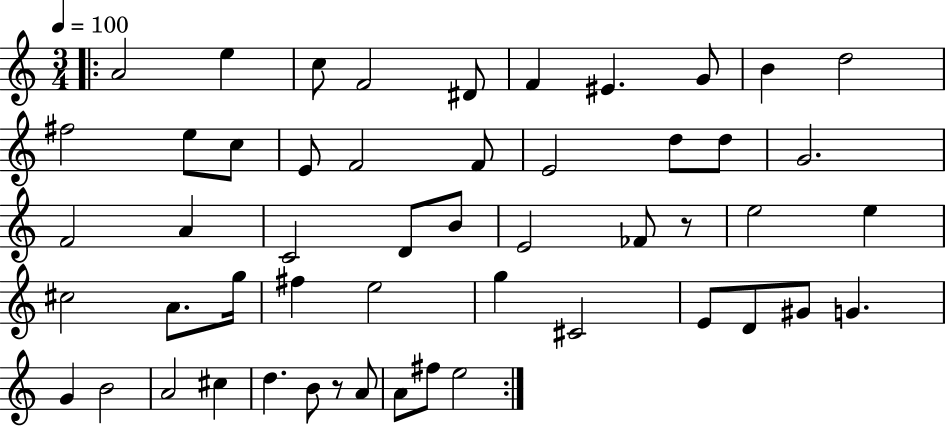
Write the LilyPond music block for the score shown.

{
  \clef treble
  \numericTimeSignature
  \time 3/4
  \key c \major
  \tempo 4 = 100
  \repeat volta 2 { \bar ".|:" a'2 e''4 | c''8 f'2 dis'8 | f'4 eis'4. g'8 | b'4 d''2 | \break fis''2 e''8 c''8 | e'8 f'2 f'8 | e'2 d''8 d''8 | g'2. | \break f'2 a'4 | c'2 d'8 b'8 | e'2 fes'8 r8 | e''2 e''4 | \break cis''2 a'8. g''16 | fis''4 e''2 | g''4 cis'2 | e'8 d'8 gis'8 g'4. | \break g'4 b'2 | a'2 cis''4 | d''4. b'8 r8 a'8 | a'8 fis''8 e''2 | \break }
}